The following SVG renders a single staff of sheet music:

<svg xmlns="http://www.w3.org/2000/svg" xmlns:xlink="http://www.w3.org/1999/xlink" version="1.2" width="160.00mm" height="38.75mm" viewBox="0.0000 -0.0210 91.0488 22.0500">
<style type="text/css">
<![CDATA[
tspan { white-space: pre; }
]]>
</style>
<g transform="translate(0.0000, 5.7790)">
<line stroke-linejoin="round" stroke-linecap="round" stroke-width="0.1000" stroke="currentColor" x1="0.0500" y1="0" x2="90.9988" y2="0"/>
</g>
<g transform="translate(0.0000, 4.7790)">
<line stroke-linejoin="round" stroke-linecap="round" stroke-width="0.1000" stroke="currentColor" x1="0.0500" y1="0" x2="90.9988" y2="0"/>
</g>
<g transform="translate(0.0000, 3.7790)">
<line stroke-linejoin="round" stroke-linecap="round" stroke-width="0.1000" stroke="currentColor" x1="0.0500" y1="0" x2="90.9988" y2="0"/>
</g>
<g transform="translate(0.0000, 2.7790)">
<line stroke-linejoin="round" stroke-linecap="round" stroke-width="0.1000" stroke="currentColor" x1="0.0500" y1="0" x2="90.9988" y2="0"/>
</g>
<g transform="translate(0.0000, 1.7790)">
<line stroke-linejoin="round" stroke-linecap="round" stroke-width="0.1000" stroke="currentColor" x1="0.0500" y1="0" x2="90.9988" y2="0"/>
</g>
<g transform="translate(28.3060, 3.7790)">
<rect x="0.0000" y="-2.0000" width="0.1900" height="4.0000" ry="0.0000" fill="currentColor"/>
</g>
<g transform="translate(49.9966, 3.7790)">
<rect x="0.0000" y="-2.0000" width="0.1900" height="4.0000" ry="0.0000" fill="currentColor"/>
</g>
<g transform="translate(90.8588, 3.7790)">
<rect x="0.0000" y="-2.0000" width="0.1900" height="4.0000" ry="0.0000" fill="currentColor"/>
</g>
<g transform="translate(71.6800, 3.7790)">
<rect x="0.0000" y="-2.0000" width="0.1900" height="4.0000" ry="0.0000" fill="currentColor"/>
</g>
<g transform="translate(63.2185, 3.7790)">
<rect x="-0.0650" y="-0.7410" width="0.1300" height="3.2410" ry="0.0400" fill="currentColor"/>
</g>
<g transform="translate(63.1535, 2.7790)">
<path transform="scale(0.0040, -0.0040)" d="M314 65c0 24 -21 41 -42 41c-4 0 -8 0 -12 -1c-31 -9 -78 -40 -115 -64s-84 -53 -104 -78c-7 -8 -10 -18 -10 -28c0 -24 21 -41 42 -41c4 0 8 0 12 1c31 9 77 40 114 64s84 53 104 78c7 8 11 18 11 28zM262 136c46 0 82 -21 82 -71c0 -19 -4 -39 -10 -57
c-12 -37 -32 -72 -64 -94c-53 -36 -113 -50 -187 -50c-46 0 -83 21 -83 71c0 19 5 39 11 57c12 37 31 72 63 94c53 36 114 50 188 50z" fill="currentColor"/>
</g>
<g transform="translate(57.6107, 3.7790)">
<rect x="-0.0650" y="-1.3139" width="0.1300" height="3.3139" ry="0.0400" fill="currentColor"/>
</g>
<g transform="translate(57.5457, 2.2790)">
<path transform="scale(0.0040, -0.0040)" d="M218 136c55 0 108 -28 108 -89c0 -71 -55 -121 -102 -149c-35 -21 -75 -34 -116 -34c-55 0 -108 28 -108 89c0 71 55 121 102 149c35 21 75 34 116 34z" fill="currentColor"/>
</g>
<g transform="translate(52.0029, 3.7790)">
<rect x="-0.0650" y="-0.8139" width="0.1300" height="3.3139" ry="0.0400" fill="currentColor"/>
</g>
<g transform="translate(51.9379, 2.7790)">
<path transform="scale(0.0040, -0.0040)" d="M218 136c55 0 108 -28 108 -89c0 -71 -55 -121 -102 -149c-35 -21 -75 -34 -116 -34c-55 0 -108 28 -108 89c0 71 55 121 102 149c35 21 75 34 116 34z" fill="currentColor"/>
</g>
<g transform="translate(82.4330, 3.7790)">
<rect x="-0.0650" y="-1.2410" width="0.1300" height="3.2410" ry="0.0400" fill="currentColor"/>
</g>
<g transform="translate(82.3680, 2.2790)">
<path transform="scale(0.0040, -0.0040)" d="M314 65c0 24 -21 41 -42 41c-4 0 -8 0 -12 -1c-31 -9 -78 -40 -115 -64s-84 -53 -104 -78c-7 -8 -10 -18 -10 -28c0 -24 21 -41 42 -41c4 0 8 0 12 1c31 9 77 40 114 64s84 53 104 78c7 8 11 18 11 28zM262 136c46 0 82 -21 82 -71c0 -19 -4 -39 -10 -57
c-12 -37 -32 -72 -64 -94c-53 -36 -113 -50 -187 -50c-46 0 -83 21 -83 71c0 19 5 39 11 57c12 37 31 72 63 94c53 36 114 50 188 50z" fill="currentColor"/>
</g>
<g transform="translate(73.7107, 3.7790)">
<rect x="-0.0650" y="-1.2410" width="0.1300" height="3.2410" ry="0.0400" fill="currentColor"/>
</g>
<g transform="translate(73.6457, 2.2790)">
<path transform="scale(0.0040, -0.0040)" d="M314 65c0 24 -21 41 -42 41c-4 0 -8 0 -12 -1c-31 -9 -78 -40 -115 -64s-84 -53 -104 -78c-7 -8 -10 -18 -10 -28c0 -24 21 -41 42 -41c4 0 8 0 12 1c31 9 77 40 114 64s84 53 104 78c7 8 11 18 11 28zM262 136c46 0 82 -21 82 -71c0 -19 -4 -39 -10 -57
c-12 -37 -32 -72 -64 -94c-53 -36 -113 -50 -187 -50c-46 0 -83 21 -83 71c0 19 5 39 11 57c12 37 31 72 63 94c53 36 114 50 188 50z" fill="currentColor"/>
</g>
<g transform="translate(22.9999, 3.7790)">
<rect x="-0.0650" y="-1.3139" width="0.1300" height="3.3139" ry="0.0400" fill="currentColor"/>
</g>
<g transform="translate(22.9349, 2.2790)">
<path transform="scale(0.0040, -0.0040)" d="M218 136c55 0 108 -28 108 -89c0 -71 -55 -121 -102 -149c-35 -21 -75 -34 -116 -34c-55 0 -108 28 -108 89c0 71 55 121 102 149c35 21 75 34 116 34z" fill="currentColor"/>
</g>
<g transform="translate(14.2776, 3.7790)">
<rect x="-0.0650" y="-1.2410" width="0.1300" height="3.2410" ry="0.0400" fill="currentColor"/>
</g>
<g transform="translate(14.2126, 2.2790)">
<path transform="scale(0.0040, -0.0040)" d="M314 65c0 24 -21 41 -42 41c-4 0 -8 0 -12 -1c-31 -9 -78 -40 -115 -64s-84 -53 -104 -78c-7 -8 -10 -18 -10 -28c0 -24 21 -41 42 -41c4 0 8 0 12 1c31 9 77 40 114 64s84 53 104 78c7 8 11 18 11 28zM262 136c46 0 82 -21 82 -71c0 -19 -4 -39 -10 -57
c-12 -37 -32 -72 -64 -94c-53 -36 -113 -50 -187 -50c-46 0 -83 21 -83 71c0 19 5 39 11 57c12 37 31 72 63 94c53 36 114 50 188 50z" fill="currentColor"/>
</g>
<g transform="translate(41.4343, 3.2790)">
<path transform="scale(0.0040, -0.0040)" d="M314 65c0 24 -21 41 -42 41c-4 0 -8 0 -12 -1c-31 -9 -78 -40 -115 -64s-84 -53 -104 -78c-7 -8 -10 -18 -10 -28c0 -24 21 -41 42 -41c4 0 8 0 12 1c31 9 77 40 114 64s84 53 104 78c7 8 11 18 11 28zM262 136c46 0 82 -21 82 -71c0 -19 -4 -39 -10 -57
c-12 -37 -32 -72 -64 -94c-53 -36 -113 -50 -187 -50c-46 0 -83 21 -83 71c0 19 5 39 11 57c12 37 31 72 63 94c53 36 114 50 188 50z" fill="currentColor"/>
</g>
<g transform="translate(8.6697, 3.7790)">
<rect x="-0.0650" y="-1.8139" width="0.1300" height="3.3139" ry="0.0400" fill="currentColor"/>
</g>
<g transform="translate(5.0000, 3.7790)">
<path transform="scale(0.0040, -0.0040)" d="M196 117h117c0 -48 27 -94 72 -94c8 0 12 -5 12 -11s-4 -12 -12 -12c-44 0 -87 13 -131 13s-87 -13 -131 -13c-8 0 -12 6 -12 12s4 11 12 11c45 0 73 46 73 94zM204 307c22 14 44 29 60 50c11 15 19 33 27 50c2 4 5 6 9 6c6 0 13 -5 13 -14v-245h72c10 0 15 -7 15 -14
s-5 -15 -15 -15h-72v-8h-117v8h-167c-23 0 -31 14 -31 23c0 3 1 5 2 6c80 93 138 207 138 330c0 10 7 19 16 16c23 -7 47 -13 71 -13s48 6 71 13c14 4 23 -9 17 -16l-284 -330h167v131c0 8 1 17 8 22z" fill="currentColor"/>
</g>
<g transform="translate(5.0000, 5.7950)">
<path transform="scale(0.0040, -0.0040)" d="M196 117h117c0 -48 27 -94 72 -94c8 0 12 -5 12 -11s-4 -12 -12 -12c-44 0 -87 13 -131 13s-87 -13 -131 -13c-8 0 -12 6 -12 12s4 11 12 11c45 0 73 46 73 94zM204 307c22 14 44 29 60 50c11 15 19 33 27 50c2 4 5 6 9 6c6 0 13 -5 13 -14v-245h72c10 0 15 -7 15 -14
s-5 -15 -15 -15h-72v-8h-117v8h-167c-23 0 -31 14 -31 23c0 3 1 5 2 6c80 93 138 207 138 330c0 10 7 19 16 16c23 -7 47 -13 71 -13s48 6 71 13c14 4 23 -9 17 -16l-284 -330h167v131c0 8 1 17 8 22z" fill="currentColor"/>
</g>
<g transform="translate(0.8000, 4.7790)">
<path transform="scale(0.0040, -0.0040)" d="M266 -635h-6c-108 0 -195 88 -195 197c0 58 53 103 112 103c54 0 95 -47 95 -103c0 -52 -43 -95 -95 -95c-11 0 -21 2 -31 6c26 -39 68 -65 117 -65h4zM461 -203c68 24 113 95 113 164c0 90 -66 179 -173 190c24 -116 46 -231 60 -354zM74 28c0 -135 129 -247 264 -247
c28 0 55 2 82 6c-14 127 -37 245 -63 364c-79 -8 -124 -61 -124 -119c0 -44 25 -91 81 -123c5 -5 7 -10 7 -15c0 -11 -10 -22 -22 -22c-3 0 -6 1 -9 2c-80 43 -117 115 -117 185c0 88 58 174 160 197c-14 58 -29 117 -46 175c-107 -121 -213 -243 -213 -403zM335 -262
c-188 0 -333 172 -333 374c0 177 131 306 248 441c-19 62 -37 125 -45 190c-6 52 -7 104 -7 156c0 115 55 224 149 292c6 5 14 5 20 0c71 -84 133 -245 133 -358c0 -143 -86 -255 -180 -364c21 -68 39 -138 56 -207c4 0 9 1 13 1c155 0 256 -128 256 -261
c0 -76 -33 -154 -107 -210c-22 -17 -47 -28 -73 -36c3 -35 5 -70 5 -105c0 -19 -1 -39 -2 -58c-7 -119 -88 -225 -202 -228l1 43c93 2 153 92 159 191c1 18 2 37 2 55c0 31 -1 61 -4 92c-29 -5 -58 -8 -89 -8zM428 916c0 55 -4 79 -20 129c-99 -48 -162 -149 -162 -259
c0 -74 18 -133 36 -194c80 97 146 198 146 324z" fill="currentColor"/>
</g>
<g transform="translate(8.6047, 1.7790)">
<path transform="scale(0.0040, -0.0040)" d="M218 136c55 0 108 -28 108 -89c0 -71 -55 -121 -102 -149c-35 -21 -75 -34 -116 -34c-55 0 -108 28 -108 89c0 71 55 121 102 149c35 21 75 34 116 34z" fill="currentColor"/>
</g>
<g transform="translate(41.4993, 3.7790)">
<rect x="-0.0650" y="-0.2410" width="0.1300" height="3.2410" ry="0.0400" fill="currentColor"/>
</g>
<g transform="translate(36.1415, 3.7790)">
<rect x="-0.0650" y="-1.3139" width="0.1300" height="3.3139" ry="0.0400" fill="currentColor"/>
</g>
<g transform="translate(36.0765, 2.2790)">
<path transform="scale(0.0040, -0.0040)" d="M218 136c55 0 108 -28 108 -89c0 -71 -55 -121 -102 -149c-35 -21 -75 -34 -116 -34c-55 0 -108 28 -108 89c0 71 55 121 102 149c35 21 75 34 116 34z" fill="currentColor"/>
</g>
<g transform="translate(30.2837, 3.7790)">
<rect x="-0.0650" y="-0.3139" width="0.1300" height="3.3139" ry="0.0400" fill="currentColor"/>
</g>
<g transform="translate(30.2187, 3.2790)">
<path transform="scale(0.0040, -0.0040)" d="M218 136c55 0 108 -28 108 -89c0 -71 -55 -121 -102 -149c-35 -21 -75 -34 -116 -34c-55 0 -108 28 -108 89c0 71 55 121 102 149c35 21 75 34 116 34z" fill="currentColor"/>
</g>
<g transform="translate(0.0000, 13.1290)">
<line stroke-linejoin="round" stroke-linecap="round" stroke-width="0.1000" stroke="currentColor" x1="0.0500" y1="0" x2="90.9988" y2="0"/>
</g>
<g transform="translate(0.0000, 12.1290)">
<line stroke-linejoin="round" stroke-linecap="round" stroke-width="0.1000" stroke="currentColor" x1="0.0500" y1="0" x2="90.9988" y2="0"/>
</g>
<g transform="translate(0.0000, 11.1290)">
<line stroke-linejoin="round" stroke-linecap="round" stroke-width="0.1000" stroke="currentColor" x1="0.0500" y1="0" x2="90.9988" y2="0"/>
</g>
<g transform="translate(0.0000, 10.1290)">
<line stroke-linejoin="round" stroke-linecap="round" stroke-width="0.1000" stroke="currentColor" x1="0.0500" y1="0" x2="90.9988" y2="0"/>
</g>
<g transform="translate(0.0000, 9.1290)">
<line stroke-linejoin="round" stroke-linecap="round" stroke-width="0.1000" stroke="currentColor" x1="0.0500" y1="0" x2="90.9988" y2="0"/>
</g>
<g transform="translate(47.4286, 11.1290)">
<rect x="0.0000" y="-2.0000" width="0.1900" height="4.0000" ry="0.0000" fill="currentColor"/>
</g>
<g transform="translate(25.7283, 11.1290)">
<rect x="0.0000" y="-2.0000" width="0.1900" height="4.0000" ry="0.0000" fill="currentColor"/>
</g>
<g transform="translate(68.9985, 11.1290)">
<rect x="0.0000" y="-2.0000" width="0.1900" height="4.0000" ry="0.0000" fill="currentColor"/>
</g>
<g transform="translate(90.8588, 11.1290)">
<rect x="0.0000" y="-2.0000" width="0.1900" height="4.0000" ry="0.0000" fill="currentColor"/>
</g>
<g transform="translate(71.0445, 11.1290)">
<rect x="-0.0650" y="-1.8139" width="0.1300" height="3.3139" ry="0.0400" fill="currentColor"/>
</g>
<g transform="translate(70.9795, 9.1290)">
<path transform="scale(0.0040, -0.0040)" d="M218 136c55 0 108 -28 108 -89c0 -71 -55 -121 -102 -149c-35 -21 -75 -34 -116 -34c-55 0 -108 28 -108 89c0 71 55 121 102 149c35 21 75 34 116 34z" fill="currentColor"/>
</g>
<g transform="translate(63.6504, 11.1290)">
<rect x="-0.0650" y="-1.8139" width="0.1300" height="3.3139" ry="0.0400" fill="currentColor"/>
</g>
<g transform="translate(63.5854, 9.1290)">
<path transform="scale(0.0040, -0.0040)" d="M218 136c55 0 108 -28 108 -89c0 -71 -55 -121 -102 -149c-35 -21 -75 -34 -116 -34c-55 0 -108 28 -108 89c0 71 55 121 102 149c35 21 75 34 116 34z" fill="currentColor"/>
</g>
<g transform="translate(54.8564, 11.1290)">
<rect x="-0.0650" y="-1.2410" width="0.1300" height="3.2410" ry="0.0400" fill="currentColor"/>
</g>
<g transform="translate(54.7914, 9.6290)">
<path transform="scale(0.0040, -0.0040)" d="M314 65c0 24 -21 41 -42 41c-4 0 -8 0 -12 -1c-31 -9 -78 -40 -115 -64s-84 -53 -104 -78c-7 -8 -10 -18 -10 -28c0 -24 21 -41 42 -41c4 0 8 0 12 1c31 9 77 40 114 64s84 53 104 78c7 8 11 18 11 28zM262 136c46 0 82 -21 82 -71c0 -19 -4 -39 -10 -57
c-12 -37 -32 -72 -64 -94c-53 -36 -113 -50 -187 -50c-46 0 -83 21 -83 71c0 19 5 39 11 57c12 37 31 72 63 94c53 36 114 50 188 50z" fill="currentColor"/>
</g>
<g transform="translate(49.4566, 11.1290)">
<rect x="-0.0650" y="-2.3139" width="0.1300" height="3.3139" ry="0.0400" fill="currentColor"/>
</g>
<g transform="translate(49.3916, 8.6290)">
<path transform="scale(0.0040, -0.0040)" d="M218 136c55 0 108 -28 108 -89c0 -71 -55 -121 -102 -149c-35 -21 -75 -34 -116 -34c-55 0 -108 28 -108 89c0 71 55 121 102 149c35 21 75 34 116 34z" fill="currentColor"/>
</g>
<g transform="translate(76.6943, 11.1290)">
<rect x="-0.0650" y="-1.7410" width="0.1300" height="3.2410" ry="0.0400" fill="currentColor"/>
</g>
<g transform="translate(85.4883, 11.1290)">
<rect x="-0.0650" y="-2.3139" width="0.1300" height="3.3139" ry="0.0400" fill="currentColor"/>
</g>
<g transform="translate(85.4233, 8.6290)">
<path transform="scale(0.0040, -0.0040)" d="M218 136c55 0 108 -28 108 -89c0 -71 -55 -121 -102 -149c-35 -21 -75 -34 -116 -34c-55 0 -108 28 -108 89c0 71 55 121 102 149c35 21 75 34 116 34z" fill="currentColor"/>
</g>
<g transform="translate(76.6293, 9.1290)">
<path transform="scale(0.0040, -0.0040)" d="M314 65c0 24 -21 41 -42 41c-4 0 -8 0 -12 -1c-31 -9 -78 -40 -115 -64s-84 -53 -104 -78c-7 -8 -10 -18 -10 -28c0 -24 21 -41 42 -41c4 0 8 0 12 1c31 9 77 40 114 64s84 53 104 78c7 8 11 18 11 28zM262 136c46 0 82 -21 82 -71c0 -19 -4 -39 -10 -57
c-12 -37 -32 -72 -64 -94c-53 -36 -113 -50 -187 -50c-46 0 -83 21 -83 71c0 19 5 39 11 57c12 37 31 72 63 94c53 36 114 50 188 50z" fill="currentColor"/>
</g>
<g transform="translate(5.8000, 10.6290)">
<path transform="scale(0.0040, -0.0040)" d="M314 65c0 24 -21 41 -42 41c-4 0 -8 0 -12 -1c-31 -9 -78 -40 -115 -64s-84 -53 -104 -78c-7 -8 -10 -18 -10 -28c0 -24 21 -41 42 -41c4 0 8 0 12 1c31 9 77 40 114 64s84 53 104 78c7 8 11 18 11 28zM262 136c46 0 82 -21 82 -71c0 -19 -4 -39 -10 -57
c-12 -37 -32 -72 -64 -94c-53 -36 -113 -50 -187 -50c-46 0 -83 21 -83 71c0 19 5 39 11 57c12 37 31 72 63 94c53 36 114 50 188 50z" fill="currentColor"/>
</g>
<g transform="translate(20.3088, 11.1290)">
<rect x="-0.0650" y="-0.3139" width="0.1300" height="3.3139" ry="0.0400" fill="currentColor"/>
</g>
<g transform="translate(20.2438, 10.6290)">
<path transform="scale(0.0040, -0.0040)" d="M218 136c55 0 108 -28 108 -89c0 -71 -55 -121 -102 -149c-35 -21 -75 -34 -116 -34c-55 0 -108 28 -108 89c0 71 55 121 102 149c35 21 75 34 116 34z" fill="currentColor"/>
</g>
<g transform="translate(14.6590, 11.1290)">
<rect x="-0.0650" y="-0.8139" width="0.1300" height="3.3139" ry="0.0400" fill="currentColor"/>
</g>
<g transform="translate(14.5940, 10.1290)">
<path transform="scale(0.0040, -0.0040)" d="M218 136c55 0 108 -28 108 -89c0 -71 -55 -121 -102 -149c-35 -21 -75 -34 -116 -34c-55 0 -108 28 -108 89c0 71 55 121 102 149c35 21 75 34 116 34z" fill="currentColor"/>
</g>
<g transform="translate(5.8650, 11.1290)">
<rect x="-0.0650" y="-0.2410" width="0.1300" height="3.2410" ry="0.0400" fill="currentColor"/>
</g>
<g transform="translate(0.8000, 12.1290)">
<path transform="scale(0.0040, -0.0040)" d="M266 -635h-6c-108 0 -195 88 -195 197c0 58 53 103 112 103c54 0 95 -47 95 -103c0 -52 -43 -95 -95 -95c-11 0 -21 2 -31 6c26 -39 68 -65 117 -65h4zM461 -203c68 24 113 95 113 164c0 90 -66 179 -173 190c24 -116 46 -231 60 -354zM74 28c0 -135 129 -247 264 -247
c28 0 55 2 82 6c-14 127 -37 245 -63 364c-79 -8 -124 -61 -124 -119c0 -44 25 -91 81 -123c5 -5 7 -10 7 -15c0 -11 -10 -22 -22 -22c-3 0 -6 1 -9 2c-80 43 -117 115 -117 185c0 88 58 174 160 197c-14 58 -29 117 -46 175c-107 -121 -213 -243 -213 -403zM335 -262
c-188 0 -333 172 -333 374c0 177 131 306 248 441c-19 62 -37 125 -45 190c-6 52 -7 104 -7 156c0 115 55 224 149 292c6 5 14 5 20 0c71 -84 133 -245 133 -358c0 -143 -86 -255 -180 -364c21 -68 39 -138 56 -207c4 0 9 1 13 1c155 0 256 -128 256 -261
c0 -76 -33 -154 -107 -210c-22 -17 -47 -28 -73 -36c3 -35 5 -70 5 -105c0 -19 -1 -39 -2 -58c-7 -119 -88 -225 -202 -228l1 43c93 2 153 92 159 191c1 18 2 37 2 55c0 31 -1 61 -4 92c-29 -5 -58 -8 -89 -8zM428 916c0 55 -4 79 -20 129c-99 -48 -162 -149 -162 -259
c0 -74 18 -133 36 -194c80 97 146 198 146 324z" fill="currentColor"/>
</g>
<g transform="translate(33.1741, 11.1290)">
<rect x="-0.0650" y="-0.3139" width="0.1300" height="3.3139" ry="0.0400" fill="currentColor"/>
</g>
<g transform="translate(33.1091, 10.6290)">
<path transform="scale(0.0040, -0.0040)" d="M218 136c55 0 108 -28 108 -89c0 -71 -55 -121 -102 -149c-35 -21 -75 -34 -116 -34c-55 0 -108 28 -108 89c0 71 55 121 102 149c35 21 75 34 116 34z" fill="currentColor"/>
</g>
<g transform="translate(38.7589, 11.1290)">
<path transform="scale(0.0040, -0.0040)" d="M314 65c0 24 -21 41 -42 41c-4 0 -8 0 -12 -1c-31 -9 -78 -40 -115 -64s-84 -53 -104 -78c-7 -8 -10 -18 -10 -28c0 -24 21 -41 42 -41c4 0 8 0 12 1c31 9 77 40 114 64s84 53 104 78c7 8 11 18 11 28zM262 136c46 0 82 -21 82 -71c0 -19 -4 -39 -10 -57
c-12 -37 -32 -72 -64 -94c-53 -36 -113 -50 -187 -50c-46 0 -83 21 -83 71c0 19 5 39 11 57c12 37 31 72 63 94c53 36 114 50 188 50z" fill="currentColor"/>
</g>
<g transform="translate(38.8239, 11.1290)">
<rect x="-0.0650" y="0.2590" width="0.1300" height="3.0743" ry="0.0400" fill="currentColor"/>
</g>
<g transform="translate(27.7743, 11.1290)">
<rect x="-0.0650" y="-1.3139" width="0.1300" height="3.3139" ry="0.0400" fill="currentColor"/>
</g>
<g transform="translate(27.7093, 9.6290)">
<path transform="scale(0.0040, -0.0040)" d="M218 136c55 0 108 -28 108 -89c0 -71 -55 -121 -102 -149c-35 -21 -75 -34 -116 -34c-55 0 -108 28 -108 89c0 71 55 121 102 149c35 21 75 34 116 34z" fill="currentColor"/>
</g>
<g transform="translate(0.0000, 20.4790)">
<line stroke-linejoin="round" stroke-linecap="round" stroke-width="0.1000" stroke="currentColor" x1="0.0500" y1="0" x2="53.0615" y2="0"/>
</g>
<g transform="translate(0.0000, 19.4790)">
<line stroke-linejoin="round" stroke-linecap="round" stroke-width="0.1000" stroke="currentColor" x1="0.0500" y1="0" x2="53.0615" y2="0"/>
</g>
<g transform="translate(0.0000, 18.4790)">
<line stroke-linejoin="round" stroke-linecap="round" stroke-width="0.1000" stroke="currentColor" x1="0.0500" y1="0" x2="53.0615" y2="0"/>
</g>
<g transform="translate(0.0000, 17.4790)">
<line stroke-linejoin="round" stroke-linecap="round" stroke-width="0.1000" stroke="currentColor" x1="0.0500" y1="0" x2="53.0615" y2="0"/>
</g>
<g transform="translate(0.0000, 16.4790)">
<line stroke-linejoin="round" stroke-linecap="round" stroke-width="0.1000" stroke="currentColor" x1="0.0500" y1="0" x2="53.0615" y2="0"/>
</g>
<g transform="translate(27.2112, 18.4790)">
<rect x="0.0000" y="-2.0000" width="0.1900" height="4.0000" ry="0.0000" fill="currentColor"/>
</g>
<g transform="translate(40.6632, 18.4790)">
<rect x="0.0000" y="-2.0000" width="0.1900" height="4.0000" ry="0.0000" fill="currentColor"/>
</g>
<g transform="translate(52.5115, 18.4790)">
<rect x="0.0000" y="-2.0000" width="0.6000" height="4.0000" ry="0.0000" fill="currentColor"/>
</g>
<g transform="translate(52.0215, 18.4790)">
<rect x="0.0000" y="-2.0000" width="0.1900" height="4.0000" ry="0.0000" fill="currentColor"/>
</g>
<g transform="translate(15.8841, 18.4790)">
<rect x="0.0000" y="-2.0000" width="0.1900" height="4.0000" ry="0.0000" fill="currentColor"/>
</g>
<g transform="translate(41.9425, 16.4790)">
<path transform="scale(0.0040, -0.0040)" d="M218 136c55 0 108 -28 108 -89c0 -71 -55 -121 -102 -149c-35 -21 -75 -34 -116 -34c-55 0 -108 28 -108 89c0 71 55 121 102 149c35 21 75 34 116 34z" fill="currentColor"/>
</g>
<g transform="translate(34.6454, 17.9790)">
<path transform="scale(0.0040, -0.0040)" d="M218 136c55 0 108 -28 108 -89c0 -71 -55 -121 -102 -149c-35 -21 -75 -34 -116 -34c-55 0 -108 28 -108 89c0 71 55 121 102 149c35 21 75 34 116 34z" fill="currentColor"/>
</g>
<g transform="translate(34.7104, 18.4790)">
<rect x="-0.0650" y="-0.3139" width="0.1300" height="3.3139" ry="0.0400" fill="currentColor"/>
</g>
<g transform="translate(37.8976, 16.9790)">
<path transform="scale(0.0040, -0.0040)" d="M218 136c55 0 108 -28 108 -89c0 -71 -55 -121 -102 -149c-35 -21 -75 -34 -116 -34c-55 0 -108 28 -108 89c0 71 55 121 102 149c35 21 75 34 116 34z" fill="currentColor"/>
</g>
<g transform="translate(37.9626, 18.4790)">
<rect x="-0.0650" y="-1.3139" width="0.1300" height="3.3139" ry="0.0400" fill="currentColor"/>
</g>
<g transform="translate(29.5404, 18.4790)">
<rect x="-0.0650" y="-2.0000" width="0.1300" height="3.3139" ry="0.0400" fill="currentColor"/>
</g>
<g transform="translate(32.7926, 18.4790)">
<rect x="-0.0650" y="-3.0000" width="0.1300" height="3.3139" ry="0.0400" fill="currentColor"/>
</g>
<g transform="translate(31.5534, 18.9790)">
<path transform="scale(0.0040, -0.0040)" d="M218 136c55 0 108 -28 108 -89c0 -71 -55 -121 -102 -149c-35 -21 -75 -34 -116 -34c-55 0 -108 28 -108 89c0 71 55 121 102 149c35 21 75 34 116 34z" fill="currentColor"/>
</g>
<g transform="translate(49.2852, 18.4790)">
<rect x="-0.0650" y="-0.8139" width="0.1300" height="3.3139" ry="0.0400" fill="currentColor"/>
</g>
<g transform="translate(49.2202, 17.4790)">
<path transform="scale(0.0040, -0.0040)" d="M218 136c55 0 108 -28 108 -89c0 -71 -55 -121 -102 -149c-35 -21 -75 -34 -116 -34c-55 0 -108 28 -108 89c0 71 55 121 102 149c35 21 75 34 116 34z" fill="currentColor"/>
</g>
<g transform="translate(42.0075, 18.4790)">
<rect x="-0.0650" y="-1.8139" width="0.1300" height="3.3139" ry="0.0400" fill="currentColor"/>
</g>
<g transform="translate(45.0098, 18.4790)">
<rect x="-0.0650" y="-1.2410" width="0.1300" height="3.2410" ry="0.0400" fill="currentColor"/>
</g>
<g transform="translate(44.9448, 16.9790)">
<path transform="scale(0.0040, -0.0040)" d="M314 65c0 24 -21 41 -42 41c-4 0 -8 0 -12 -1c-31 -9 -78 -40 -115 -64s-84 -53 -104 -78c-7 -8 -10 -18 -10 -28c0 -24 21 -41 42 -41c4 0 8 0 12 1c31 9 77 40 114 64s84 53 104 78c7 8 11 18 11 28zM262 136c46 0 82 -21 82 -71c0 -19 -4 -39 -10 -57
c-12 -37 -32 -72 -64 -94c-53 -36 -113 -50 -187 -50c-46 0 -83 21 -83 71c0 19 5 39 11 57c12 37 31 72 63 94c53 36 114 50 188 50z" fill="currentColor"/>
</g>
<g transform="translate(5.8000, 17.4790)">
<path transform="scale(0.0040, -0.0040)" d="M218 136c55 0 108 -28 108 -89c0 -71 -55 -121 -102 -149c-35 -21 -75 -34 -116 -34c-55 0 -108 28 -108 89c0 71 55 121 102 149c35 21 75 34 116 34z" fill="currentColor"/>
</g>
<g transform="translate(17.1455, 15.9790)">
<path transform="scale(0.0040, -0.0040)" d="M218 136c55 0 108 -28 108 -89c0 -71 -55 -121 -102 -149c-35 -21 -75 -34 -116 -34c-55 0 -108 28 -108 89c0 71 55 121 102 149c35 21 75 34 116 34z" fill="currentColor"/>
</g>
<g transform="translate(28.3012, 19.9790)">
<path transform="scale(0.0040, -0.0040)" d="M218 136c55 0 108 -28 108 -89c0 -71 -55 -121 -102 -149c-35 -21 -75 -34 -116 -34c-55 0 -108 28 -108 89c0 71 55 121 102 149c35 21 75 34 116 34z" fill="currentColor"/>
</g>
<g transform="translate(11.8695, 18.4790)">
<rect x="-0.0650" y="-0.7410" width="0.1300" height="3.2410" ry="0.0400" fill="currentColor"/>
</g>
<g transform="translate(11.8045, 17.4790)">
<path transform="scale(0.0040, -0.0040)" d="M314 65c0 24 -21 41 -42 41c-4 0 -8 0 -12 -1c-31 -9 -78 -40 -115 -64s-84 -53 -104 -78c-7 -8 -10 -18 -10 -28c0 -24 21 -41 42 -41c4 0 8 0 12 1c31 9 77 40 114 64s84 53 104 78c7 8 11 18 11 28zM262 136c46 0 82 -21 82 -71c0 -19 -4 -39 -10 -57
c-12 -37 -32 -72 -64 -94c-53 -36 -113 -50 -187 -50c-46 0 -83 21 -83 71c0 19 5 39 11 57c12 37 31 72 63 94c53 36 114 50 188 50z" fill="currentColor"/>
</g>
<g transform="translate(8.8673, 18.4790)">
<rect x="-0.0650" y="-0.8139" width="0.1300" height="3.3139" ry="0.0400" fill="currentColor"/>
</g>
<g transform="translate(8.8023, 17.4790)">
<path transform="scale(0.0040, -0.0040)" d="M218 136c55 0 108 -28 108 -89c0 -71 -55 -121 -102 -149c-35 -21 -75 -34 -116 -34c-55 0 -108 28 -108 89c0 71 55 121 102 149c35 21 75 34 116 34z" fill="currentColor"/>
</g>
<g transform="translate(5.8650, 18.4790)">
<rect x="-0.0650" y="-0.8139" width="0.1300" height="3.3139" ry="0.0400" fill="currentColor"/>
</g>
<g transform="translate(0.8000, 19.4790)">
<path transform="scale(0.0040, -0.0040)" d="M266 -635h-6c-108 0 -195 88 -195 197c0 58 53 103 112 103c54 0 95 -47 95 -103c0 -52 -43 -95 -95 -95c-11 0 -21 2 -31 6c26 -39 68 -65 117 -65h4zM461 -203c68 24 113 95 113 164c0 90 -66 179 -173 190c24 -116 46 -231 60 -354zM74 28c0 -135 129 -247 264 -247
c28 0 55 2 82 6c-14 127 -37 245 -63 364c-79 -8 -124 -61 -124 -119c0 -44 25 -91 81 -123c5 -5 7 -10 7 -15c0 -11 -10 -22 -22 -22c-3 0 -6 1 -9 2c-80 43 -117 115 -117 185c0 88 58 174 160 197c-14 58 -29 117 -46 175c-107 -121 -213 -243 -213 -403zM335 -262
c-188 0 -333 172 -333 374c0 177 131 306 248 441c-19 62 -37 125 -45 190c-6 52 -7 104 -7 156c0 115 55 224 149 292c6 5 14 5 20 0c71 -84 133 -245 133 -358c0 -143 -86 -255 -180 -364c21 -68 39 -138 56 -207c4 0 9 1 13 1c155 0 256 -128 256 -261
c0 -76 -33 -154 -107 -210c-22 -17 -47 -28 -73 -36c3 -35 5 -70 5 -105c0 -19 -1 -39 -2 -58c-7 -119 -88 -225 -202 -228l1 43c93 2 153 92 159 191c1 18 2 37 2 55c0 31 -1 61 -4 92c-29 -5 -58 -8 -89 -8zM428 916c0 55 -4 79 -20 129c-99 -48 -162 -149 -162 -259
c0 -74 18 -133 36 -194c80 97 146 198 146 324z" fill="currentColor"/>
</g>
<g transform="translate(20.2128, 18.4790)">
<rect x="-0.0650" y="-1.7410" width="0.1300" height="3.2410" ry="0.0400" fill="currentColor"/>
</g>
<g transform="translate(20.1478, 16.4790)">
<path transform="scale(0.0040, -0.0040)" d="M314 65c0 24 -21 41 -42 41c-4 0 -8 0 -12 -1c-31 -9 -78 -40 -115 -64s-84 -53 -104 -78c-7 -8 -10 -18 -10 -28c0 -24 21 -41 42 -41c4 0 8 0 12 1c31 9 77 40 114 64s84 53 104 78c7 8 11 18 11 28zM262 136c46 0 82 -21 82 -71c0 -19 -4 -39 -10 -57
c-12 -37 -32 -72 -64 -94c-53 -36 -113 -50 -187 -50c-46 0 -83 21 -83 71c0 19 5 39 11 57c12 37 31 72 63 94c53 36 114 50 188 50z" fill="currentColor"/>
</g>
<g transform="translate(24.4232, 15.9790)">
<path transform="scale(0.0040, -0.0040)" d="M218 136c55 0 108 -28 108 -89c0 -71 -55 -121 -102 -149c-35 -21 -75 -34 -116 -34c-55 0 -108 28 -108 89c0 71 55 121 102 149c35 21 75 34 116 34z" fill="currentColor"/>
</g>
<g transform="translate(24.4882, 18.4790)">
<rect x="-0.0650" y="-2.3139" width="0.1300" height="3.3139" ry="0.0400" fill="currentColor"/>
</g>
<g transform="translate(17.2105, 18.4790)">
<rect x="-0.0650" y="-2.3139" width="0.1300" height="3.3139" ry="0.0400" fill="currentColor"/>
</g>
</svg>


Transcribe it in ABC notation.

X:1
T:
M:4/4
L:1/8
K:C
f2 e4 e2 | c2 e2 c4 | d2 e2 d4 | e4 e4 |
c4 d2 c2 | e2 c2 B4 | g2 e4 f2 | f2 f4 g2 |
d2 d2 d4 | g2 f4 g2 | F2 A2 c2 e2 | f2 e4 d2 |]